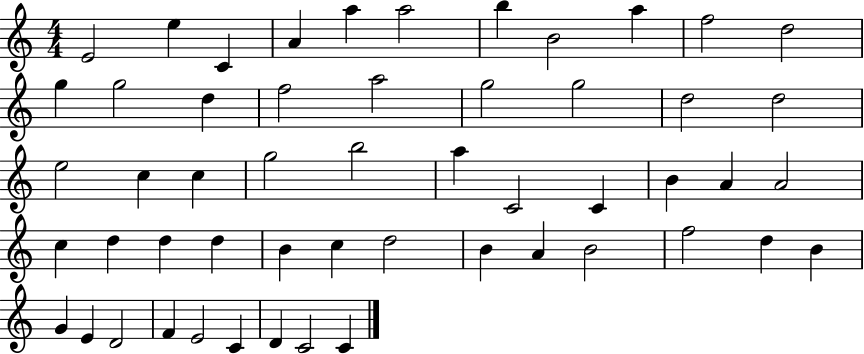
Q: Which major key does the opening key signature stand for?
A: C major